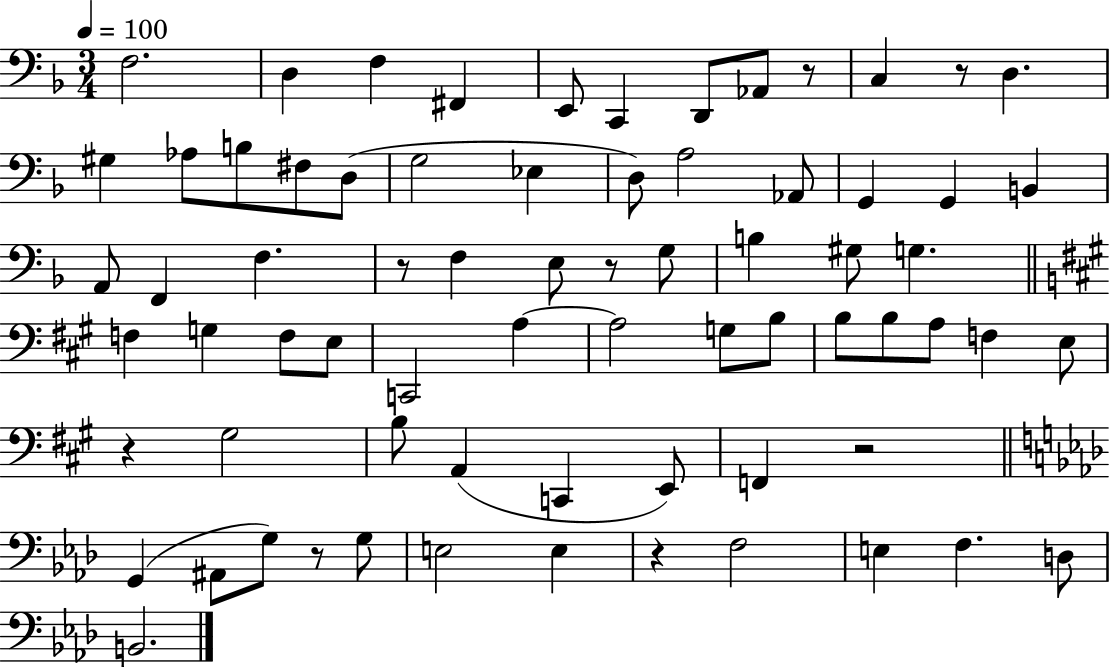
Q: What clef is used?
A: bass